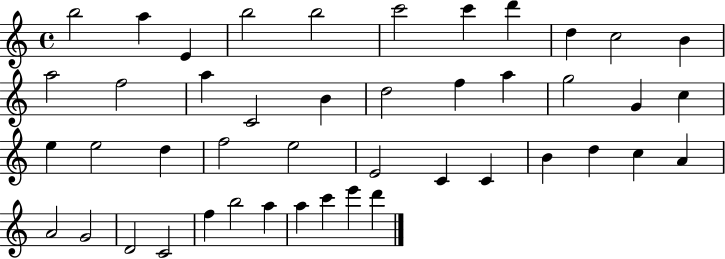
X:1
T:
M:C
L:1/8
K:C
b4 a2 E2 | b4 b4 | c'4 c'2 d'2 | d2 c4 B2 |
a4 f4 | a2 C4 B2 | d4 f2 a2 | g4 G2 c2 |
e2 e4 d2 | f4 e4 | E4 C2 C2 | B2 d2 c2 A2 |
A4 G4 | D4 C4 | f2 b4 a2 | a2 c'2 e'2 d'2 |]